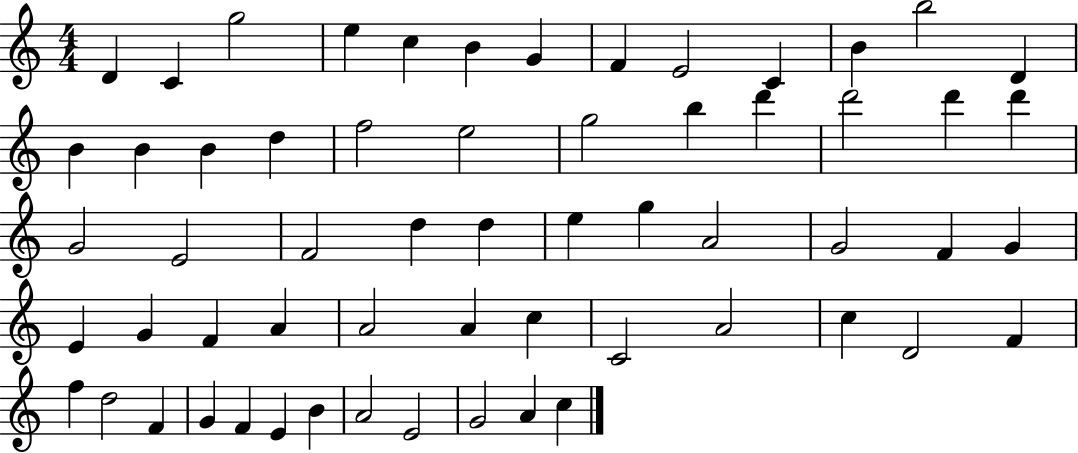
D4/q C4/q G5/h E5/q C5/q B4/q G4/q F4/q E4/h C4/q B4/q B5/h D4/q B4/q B4/q B4/q D5/q F5/h E5/h G5/h B5/q D6/q D6/h D6/q D6/q G4/h E4/h F4/h D5/q D5/q E5/q G5/q A4/h G4/h F4/q G4/q E4/q G4/q F4/q A4/q A4/h A4/q C5/q C4/h A4/h C5/q D4/h F4/q F5/q D5/h F4/q G4/q F4/q E4/q B4/q A4/h E4/h G4/h A4/q C5/q